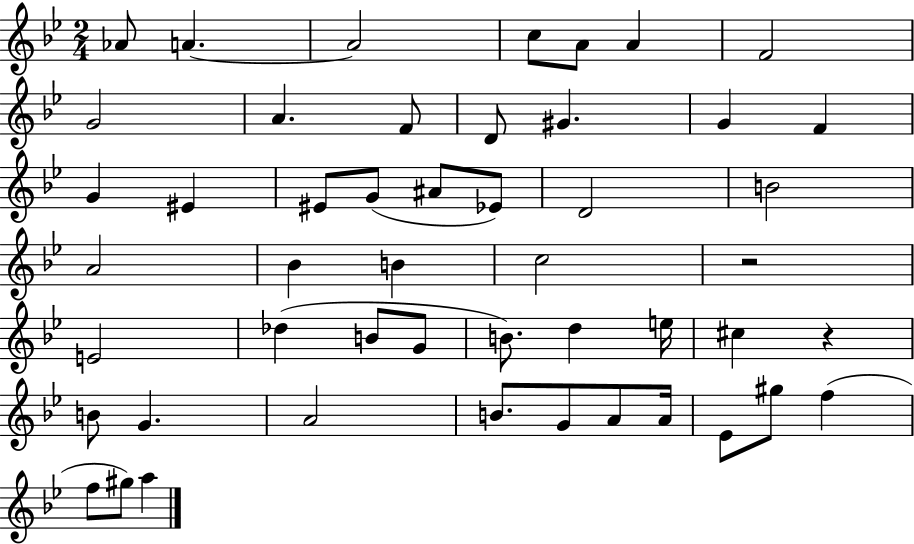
{
  \clef treble
  \numericTimeSignature
  \time 2/4
  \key bes \major
  aes'8 a'4.~ | a'2 | c''8 a'8 a'4 | f'2 | \break g'2 | a'4. f'8 | d'8 gis'4. | g'4 f'4 | \break g'4 eis'4 | eis'8 g'8( ais'8 ees'8) | d'2 | b'2 | \break a'2 | bes'4 b'4 | c''2 | r2 | \break e'2 | des''4( b'8 g'8 | b'8.) d''4 e''16 | cis''4 r4 | \break b'8 g'4. | a'2 | b'8. g'8 a'8 a'16 | ees'8 gis''8 f''4( | \break f''8 gis''8) a''4 | \bar "|."
}